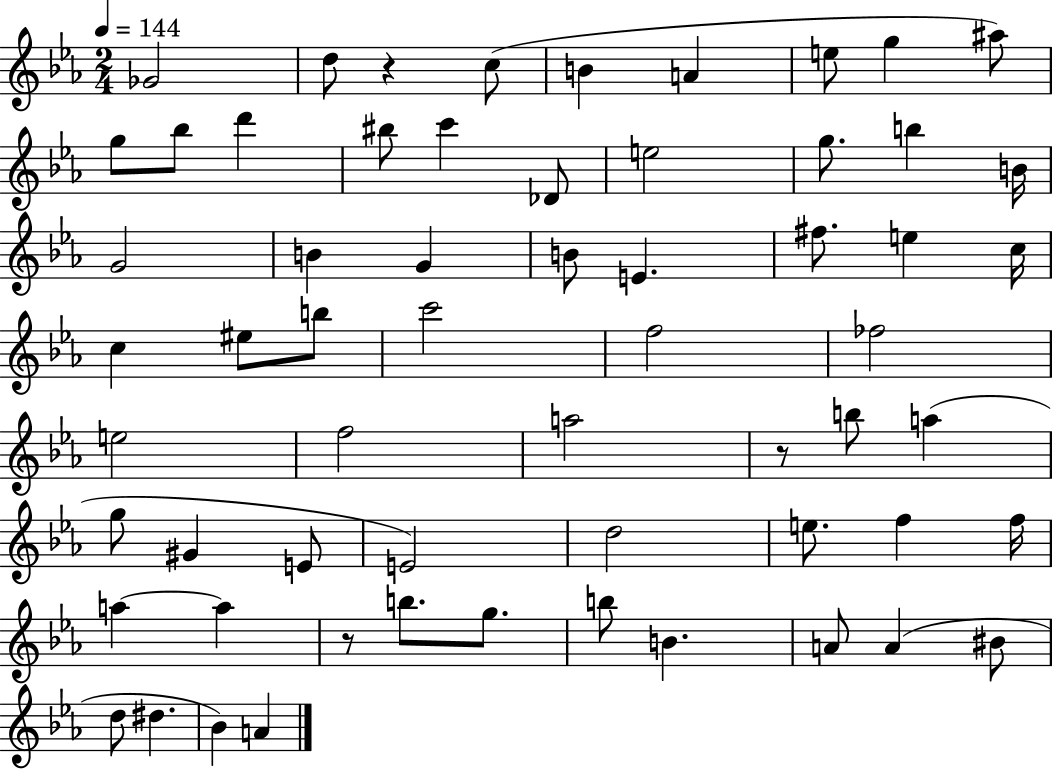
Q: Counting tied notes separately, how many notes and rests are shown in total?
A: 61